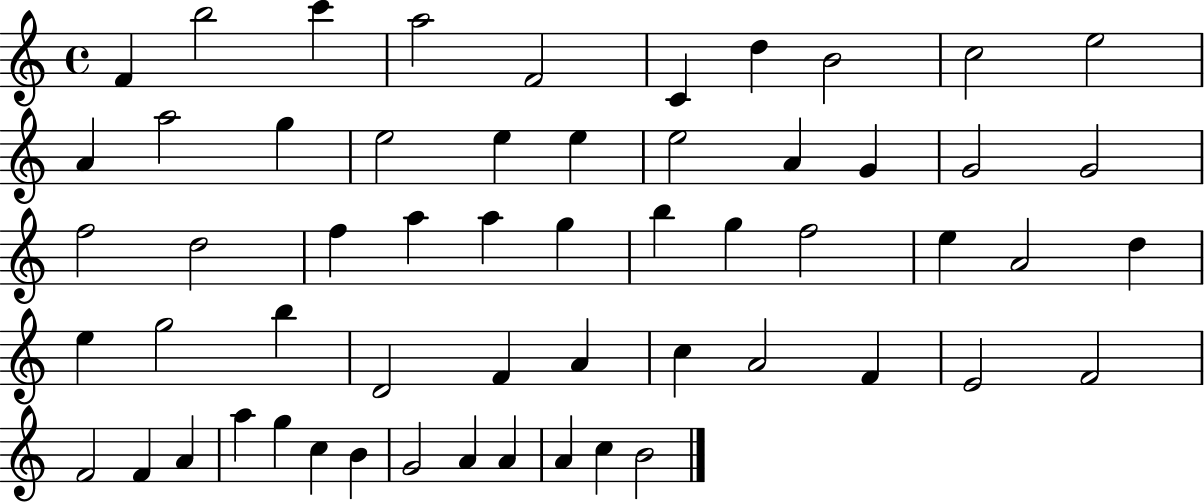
{
  \clef treble
  \time 4/4
  \defaultTimeSignature
  \key c \major
  f'4 b''2 c'''4 | a''2 f'2 | c'4 d''4 b'2 | c''2 e''2 | \break a'4 a''2 g''4 | e''2 e''4 e''4 | e''2 a'4 g'4 | g'2 g'2 | \break f''2 d''2 | f''4 a''4 a''4 g''4 | b''4 g''4 f''2 | e''4 a'2 d''4 | \break e''4 g''2 b''4 | d'2 f'4 a'4 | c''4 a'2 f'4 | e'2 f'2 | \break f'2 f'4 a'4 | a''4 g''4 c''4 b'4 | g'2 a'4 a'4 | a'4 c''4 b'2 | \break \bar "|."
}